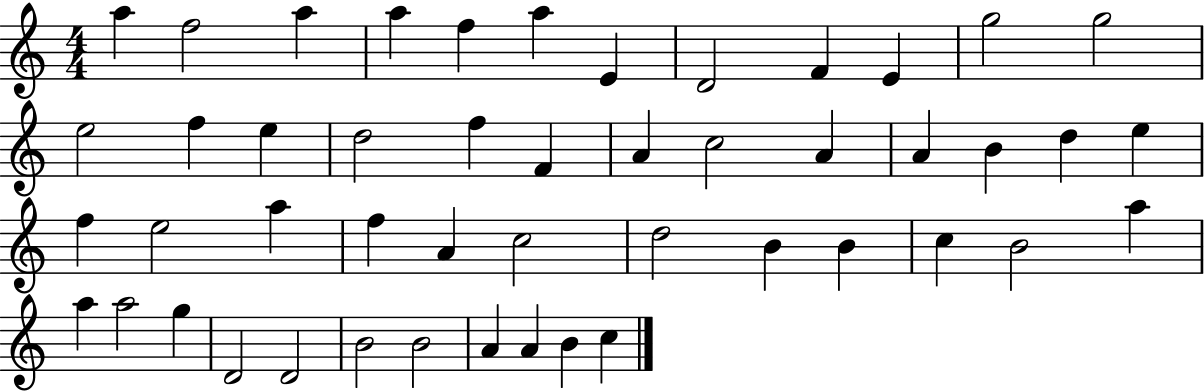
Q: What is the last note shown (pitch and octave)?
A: C5